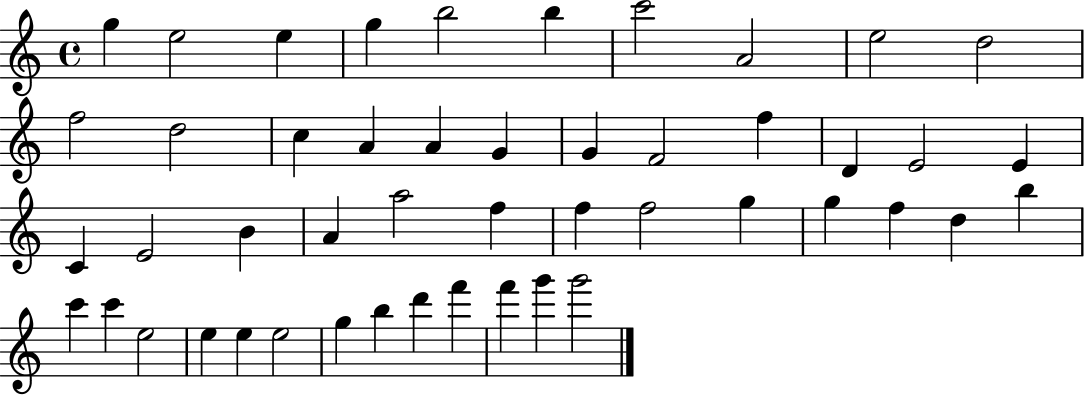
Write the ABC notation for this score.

X:1
T:
M:C
L:1/8
K:C
g2 e4 e2 | g2 b4 b2 | c'4 A4 | e4 d4 |
f4 d4 | c2 A2 A2 G2 | G2 F4 f2 | D2 E4 E2 |
C2 E4 B2 | A2 a4 f2 | f2 f4 g2 | g2 f2 d2 b2 |
c'2 c'2 e4 | e2 e2 e4 | g2 b2 d'2 f'2 | f'2 g'2 g'4 |]